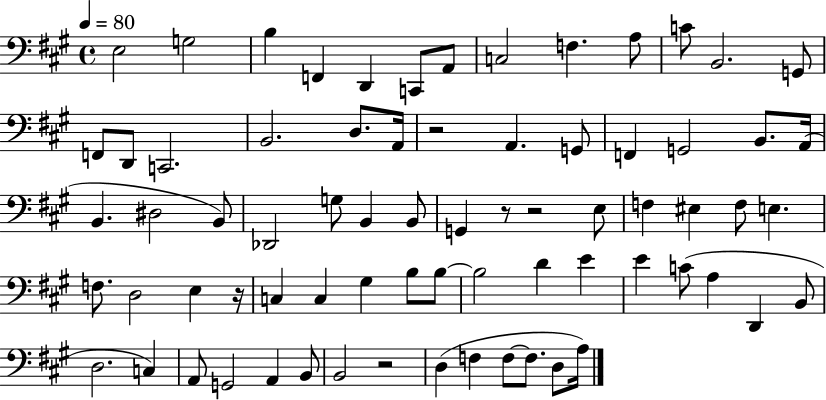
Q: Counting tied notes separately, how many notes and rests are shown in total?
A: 72